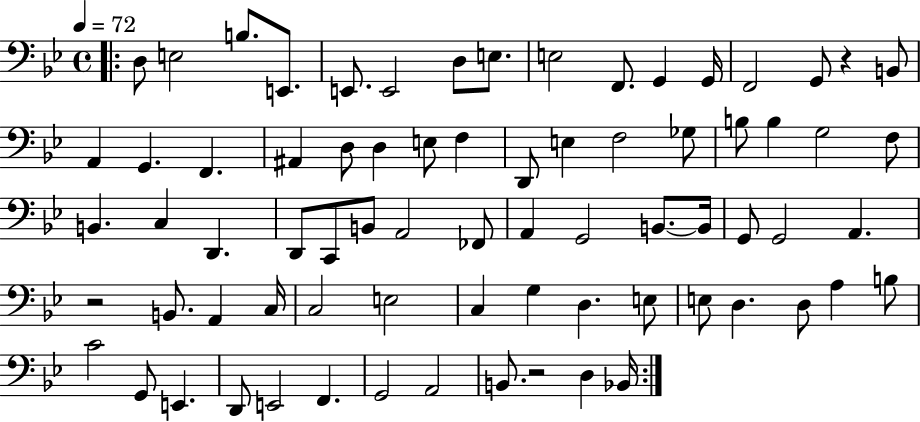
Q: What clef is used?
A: bass